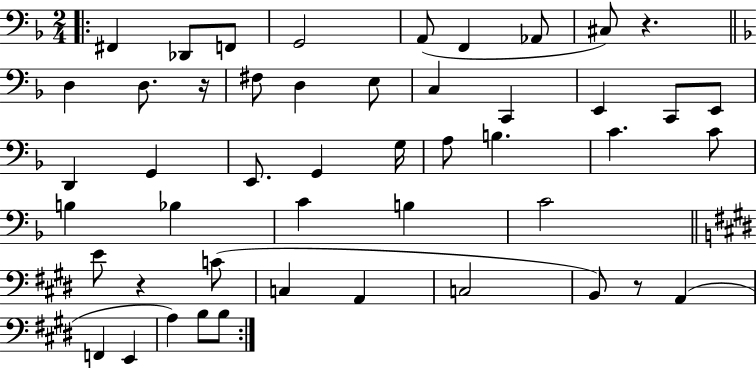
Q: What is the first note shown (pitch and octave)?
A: F#2